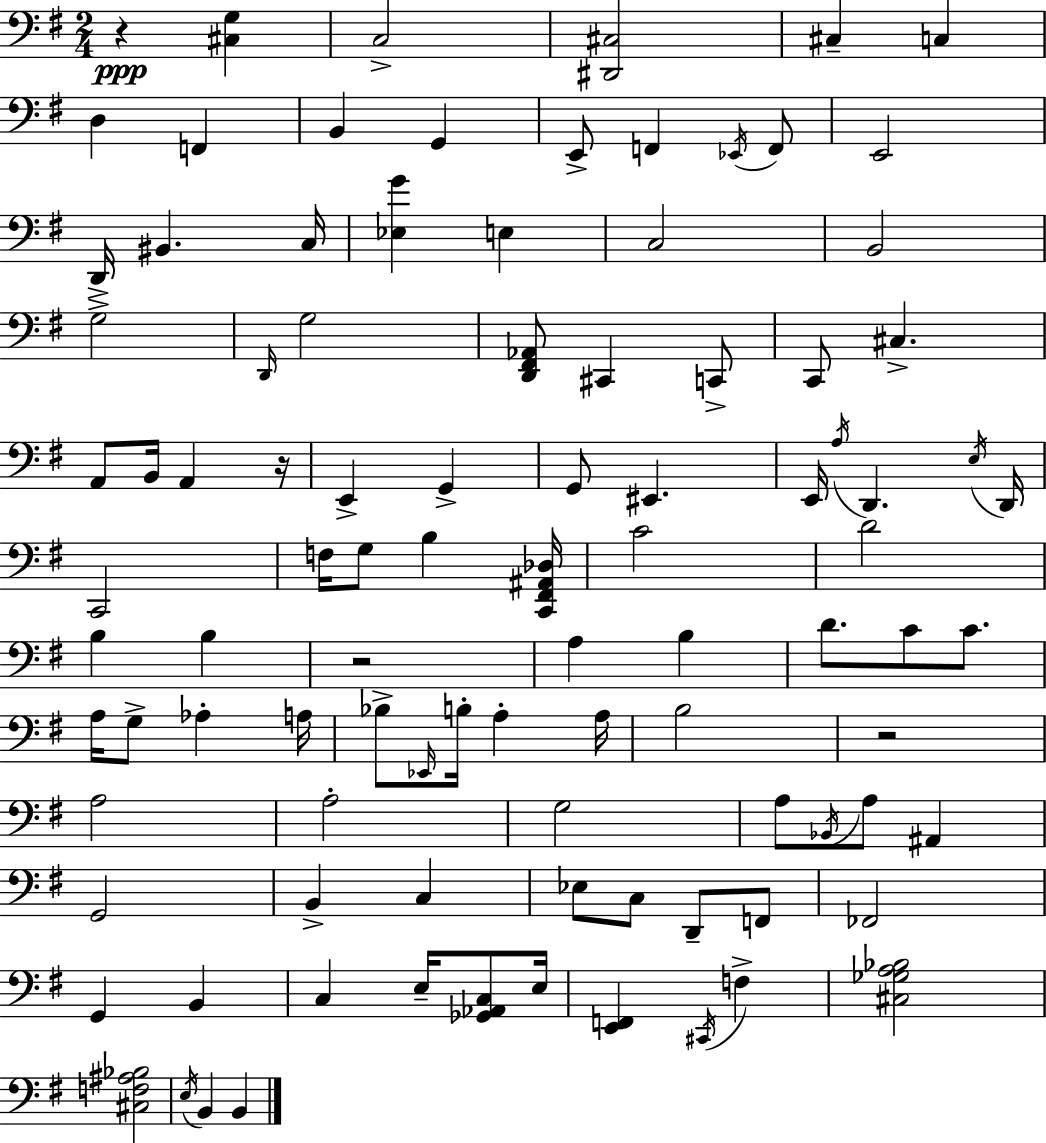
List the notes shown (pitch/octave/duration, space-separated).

R/q [C#3,G3]/q C3/h [D#2,C#3]/h C#3/q C3/q D3/q F2/q B2/q G2/q E2/e F2/q {Eb2/s} F2/e E2/h D2/s B#2/q. C3/s [Eb3,G4]/q E3/q C3/h B2/h G3/h {D2/s} G3/h [D2,F#2,Ab2]/e C#2/q C2/e C2/e C#3/q. A2/e B2/s A2/q R/s E2/q G2/q G2/e E#2/q. E2/s {A3/s} D2/q. {E3/s} D2/s C2/h F3/s G3/e B3/q [C2,F#2,A#2,Db3]/s C4/h D4/h B3/q B3/q R/h A3/q B3/q D4/e. C4/e C4/e. A3/s G3/e Ab3/q A3/s Bb3/e {Eb2/s} B3/s A3/q A3/s B3/h R/h A3/h A3/h G3/h A3/e {Bb2/s} A3/e A#2/q G2/h B2/q C3/q Eb3/e C3/e D2/e F2/e Fb2/h G2/q B2/q C3/q E3/s [Gb2,Ab2,C3]/e E3/s [E2,F2]/q {C#2/s} F3/q [C#3,Gb3,A3,Bb3]/h [C#3,F3,A#3,Bb3]/h {E3/s} B2/q B2/q